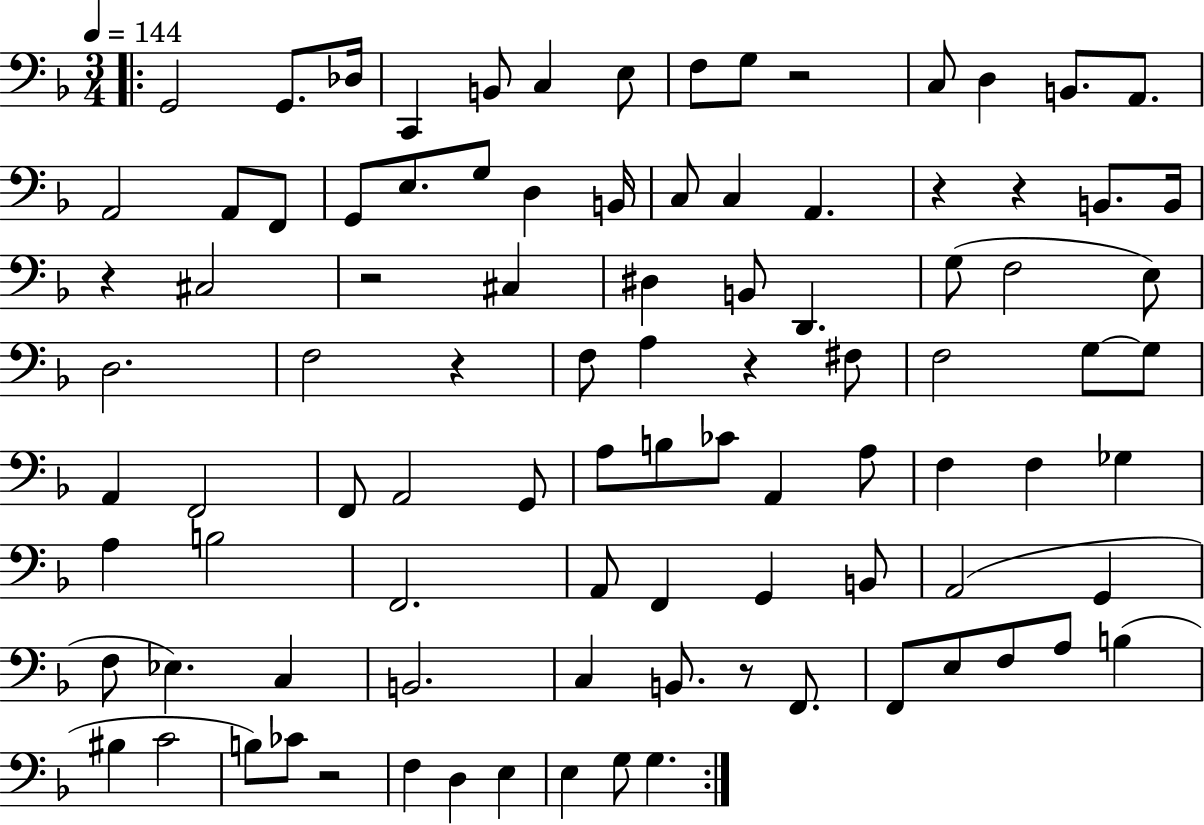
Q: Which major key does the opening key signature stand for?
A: F major